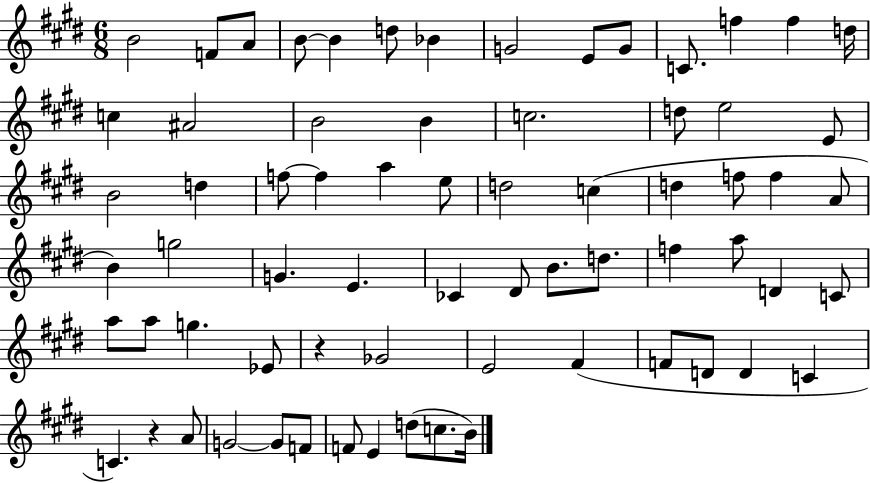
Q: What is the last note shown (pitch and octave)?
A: B4